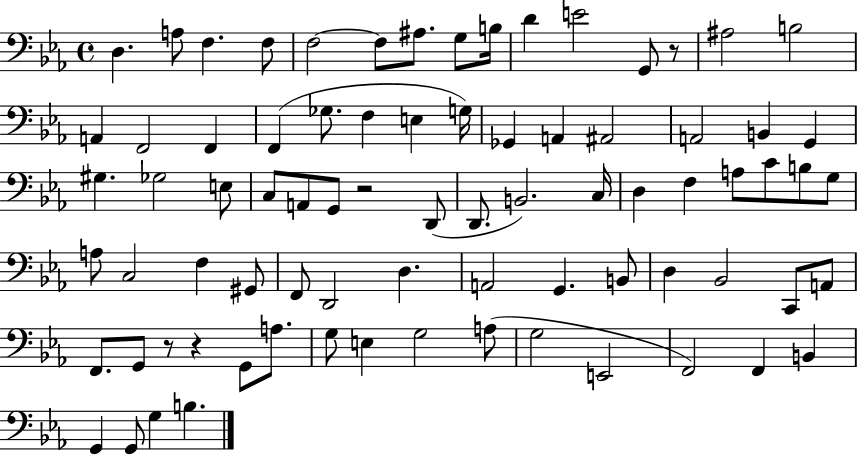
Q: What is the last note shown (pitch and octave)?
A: B3